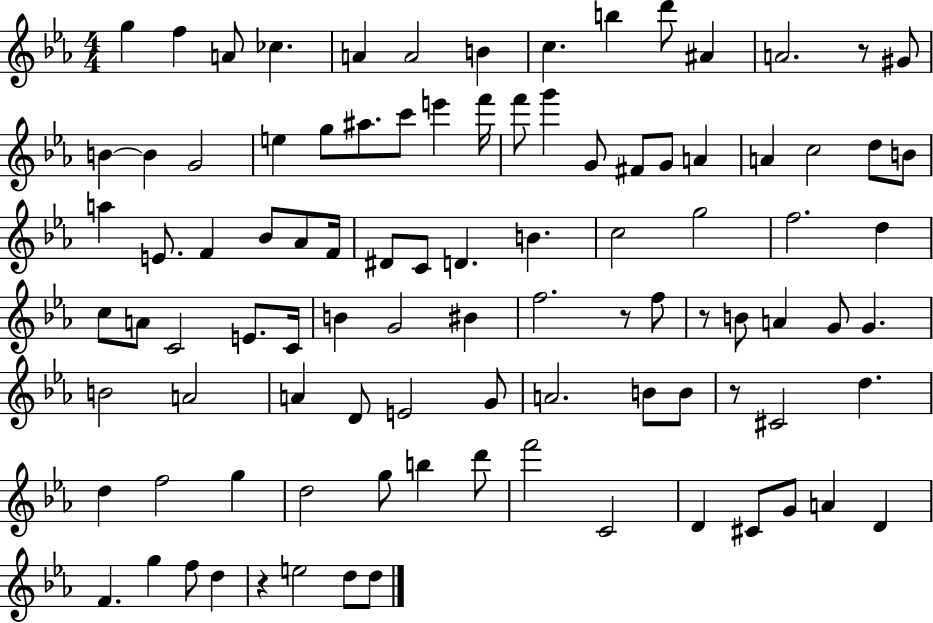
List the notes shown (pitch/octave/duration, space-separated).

G5/q F5/q A4/e Cb5/q. A4/q A4/h B4/q C5/q. B5/q D6/e A#4/q A4/h. R/e G#4/e B4/q B4/q G4/h E5/q G5/e A#5/e. C6/e E6/q F6/s F6/e G6/q G4/e F#4/e G4/e A4/q A4/q C5/h D5/e B4/e A5/q E4/e. F4/q Bb4/e Ab4/e F4/s D#4/e C4/e D4/q. B4/q. C5/h G5/h F5/h. D5/q C5/e A4/e C4/h E4/e. C4/s B4/q G4/h B#4/q F5/h. R/e F5/e R/e B4/e A4/q G4/e G4/q. B4/h A4/h A4/q D4/e E4/h G4/e A4/h. B4/e B4/e R/e C#4/h D5/q. D5/q F5/h G5/q D5/h G5/e B5/q D6/e F6/h C4/h D4/q C#4/e G4/e A4/q D4/q F4/q. G5/q F5/e D5/q R/q E5/h D5/e D5/e